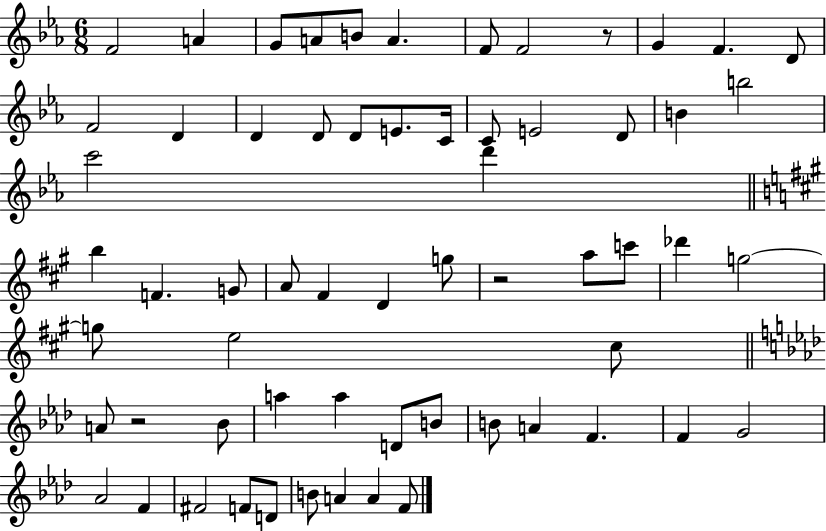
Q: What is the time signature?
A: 6/8